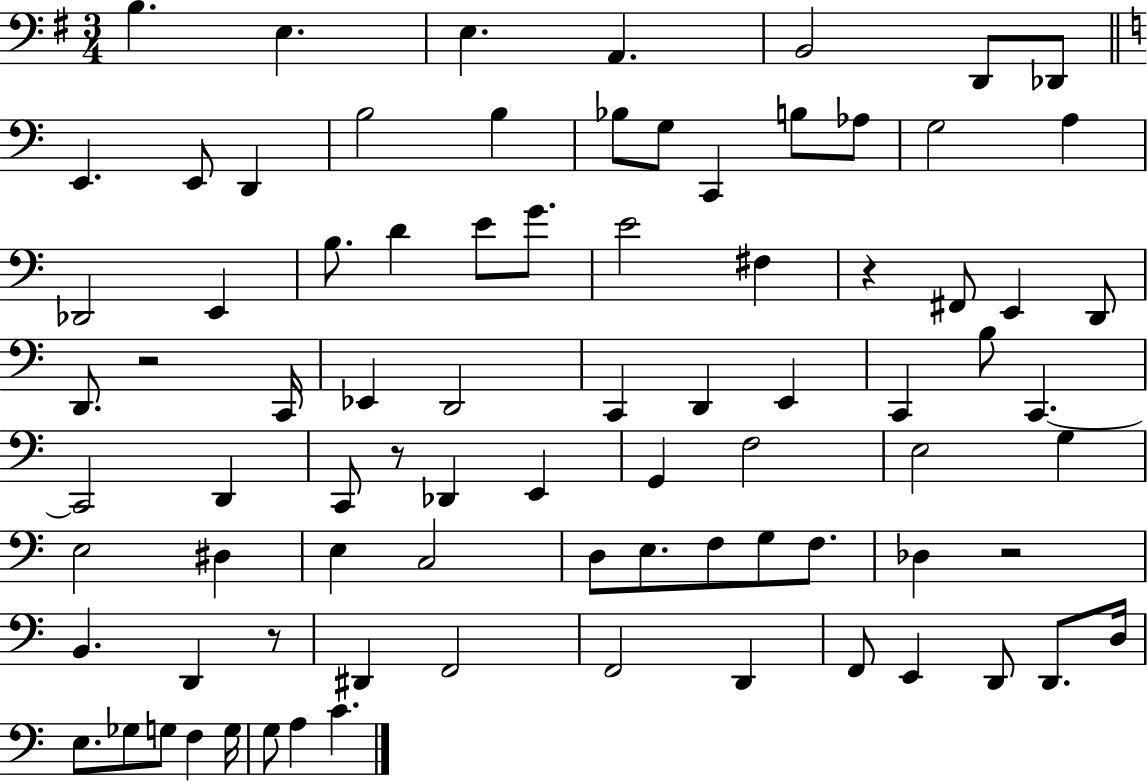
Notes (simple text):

B3/q. E3/q. E3/q. A2/q. B2/h D2/e Db2/e E2/q. E2/e D2/q B3/h B3/q Bb3/e G3/e C2/q B3/e Ab3/e G3/h A3/q Db2/h E2/q B3/e. D4/q E4/e G4/e. E4/h F#3/q R/q F#2/e E2/q D2/e D2/e. R/h C2/s Eb2/q D2/h C2/q D2/q E2/q C2/q B3/e C2/q. C2/h D2/q C2/e R/e Db2/q E2/q G2/q F3/h E3/h G3/q E3/h D#3/q E3/q C3/h D3/e E3/e. F3/e G3/e F3/e. Db3/q R/h B2/q. D2/q R/e D#2/q F2/h F2/h D2/q F2/e E2/q D2/e D2/e. D3/s E3/e. Gb3/e G3/e F3/q G3/s G3/e A3/q C4/q.